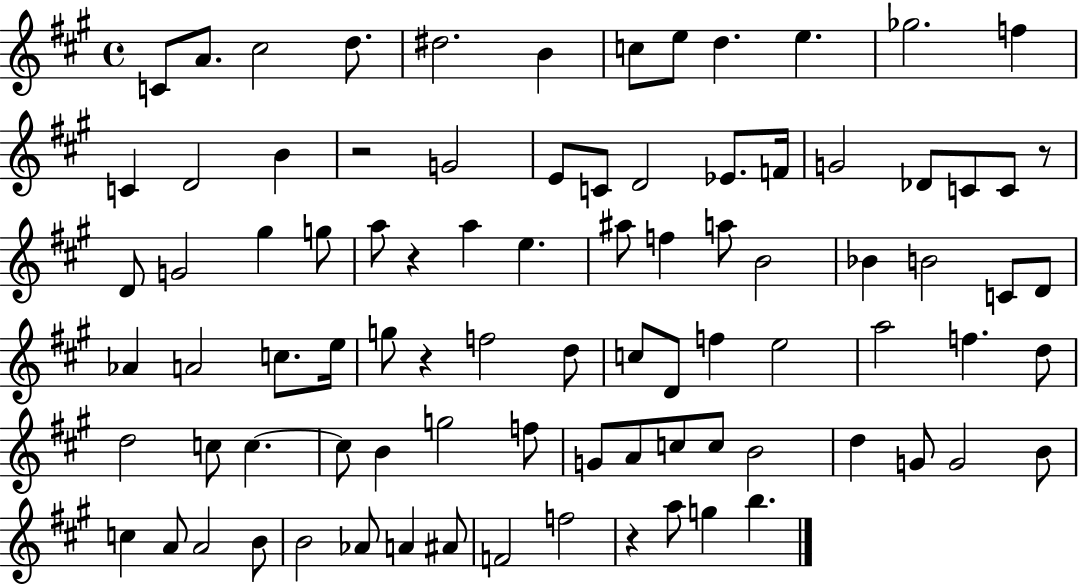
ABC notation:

X:1
T:
M:C
L:1/8
K:A
=C A3/2 ^c4 d3/2 | ^d6 B2 | =c e d3 e3 | _g6 =f2 |
=C2 D4 B2 | z4 =G4 | E =C D4 _E3/2 =F/2 | =G4 _D =C =C z |
D =G4 ^g2 =g | a z2 a2 e3 | ^a =f2 =a B4 | _B2 =B4 =C D |
_A2 =A4 =c3/2 e/2 | =g z2 =f4 d | =c D =f2 e4 | a4 =f3 d |
d4 =c =c3- | =c B2 =g4 =f | =G A =c =c B4 | d2 =G =G4 B |
=c2 A A4 B | B4 _A =A2 ^A | =F4 =f4 | z2 a =g2 b3 |]